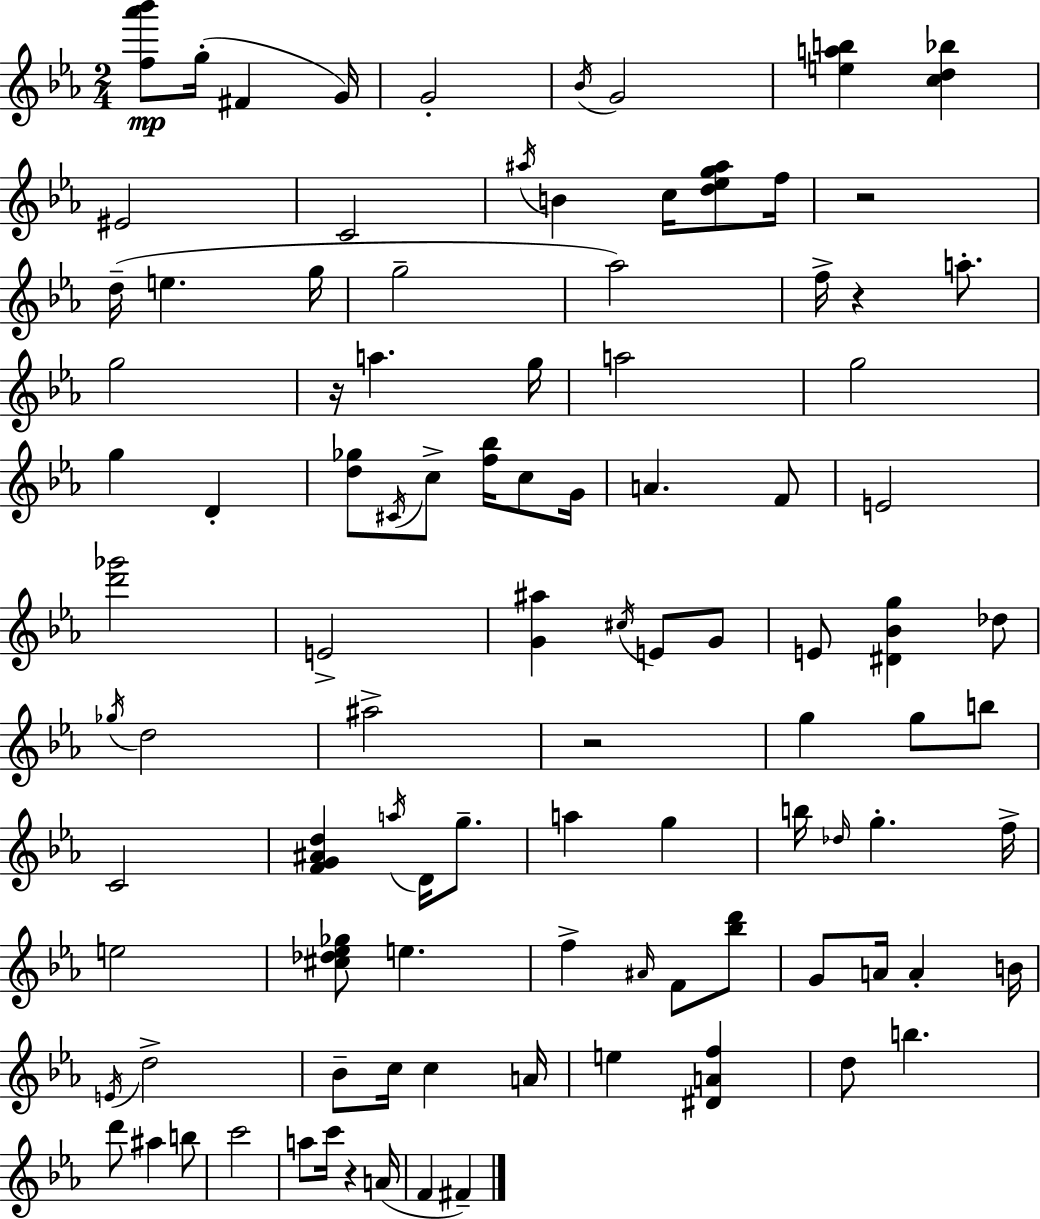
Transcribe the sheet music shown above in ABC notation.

X:1
T:
M:2/4
L:1/8
K:Eb
!mp![fa'b'] (.g/2 ^F2 G/2) | .G4 | {/B/2} G4 | [=e=a=b]2 [cd_b]2 |
^E4 | C4 | {/^a/2} =B2 c/2 [deg^a] f/2 | z4 |
(!tenuto!d/2 =e3 g/2 | !tenuto!g4 | a4) | !accent!f/2 z2 .=a3/2 |
g4 | z/2 =a3 g/2 | =a4 | g4 |
g2 .D2 | [d_g] {/^C/2} !accent!=c [fb]/2 =c =G/2 | =A3 F | =E4 |
[d'_g']4 | !accent!=E4 | [G^a]2 {/^c/2} =E G | =E [^DBg]2 _d |
{/_g/2} d4 | !accent!^a4 | z4 | g2 g =b |
C4 | [FG^Ad]2 {/=a/2} D/2 !tenuto!g3/2 | =a2 g2 | =b/2 {_d/2} .g3 !accent!f/2 |
=e4 | [^c_de_g] =e3 | !accent!f2 {^A/2} F [bd'] | G =A/2 .=A2 =B/2 |
{/=E/2} !accent!d4 | !tenuto!B c/2 c2 =A/2 | =e2 [^D=Af]2 | d =b3 |
d' ^a2 =b | c'4 | =a c'/2 z2 (=A/2 | F2 !tenuto!^F2) |]